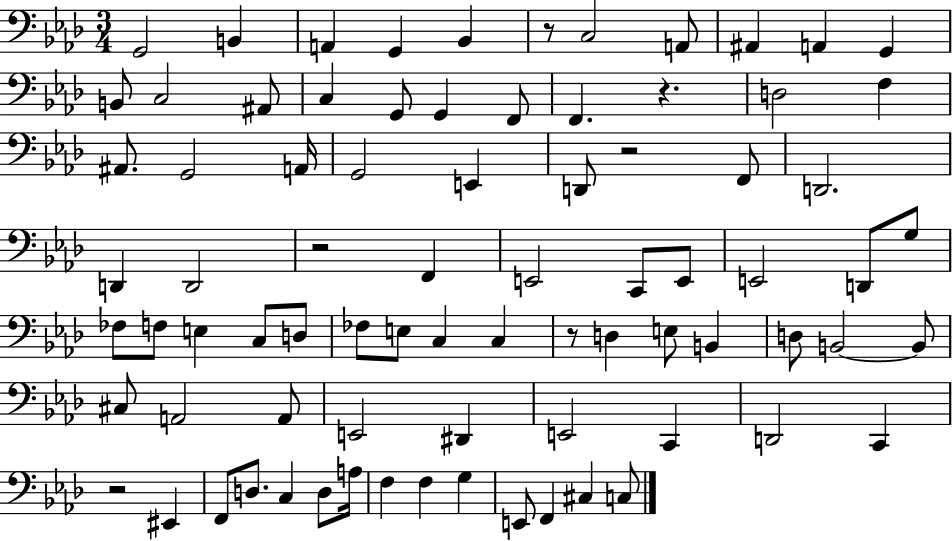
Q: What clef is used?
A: bass